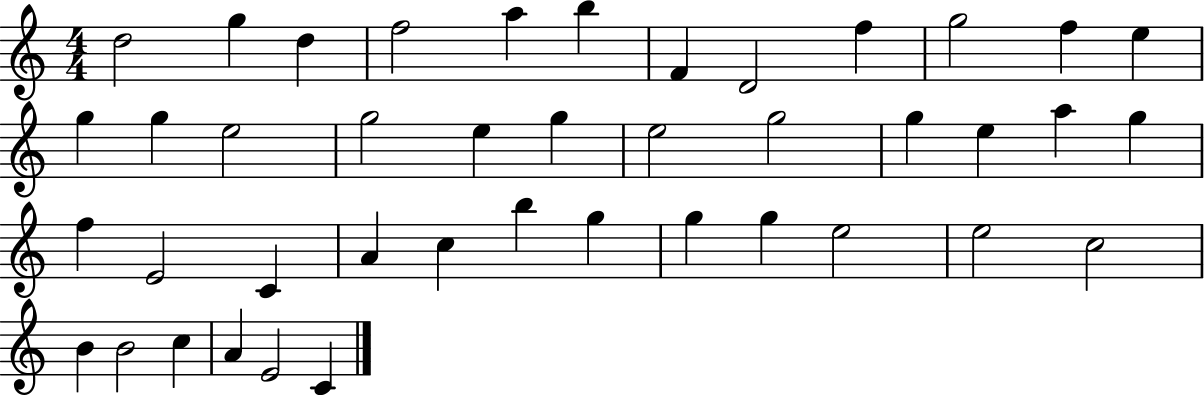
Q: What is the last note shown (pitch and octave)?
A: C4